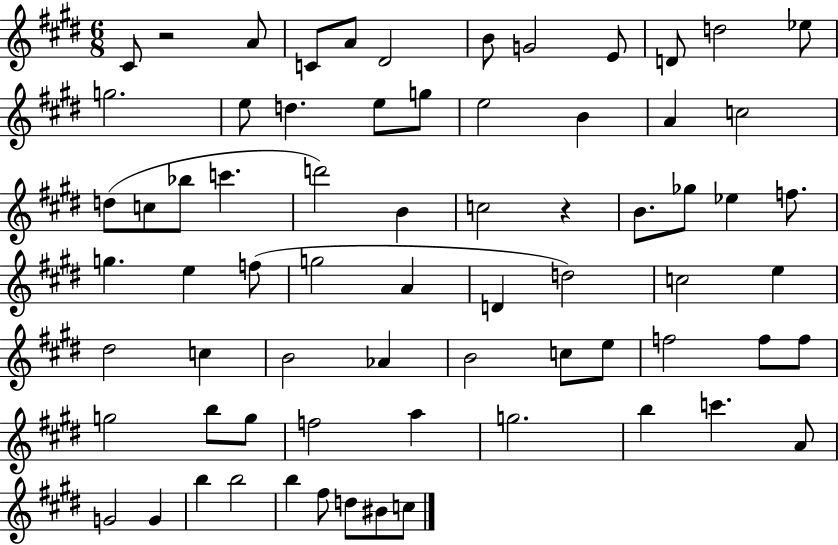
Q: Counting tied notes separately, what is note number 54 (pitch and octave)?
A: F5